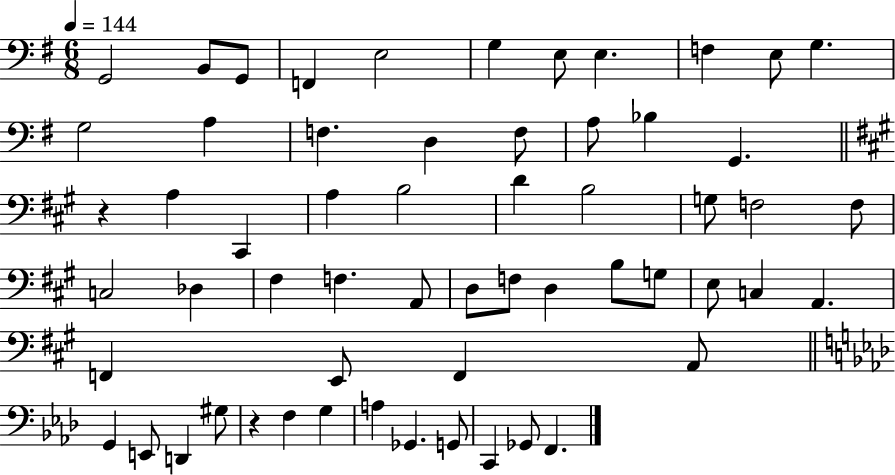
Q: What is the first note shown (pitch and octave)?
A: G2